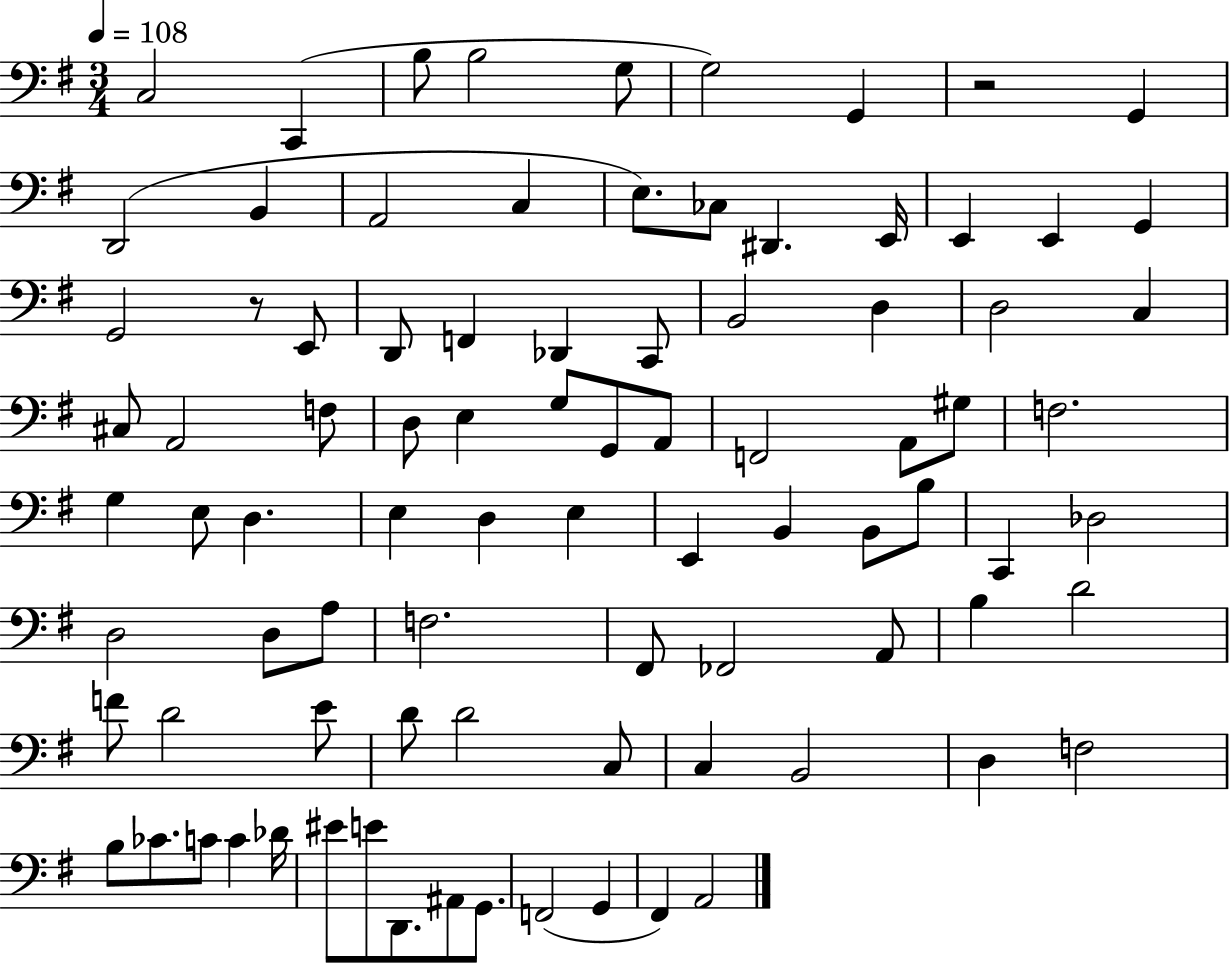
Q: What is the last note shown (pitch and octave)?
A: A2